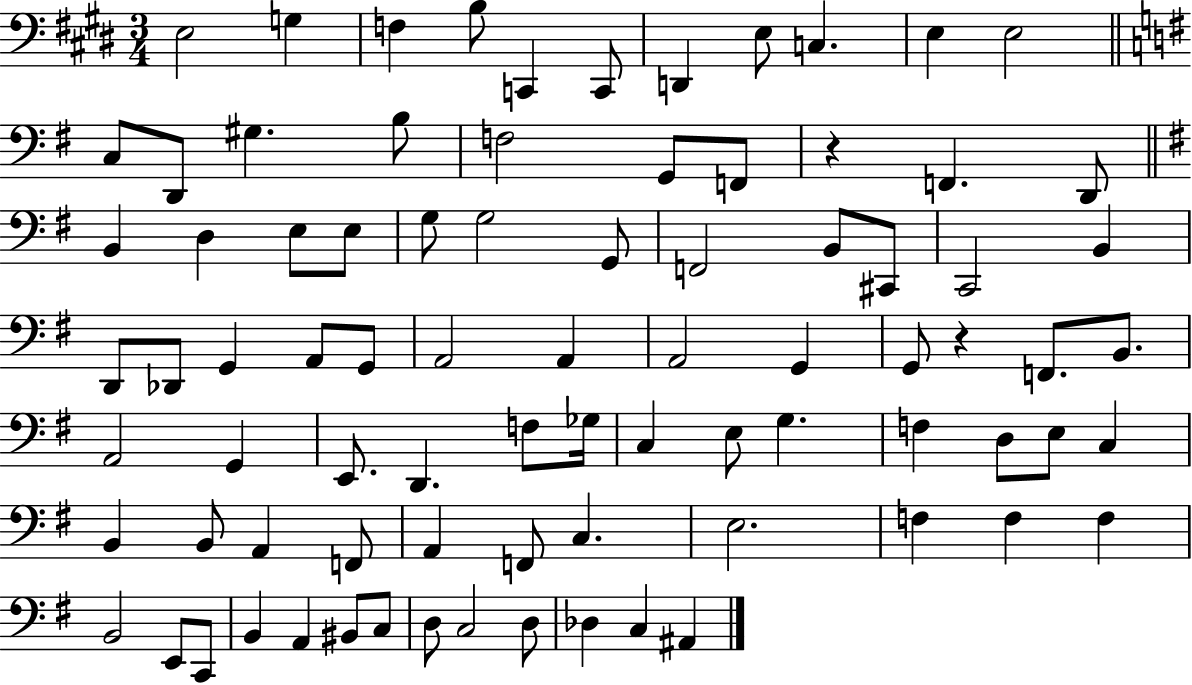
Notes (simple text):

E3/h G3/q F3/q B3/e C2/q C2/e D2/q E3/e C3/q. E3/q E3/h C3/e D2/e G#3/q. B3/e F3/h G2/e F2/e R/q F2/q. D2/e B2/q D3/q E3/e E3/e G3/e G3/h G2/e F2/h B2/e C#2/e C2/h B2/q D2/e Db2/e G2/q A2/e G2/e A2/h A2/q A2/h G2/q G2/e R/q F2/e. B2/e. A2/h G2/q E2/e. D2/q. F3/e Gb3/s C3/q E3/e G3/q. F3/q D3/e E3/e C3/q B2/q B2/e A2/q F2/e A2/q F2/e C3/q. E3/h. F3/q F3/q F3/q B2/h E2/e C2/e B2/q A2/q B#2/e C3/e D3/e C3/h D3/e Db3/q C3/q A#2/q